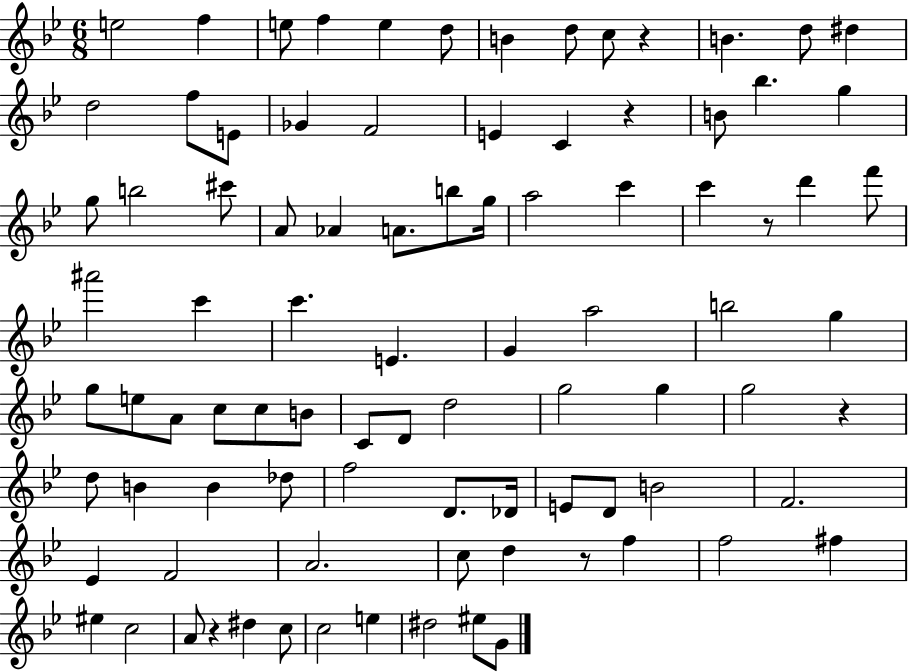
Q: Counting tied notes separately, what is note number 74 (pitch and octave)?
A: F#5